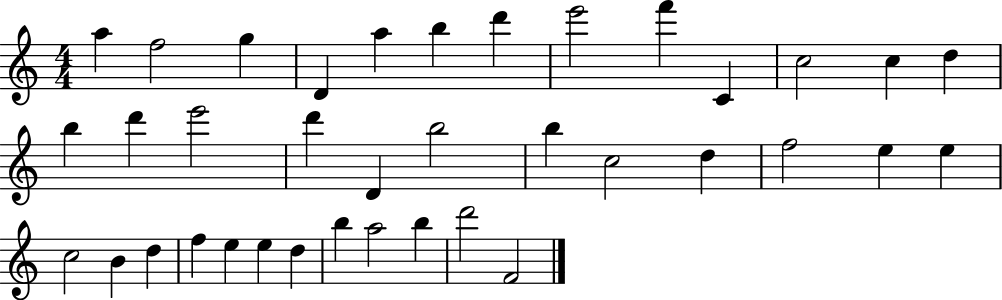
X:1
T:
M:4/4
L:1/8
K:C
a2 f4 g2 | D2 a2 b2 d'2 | e'4 f'2 C2 | c4 c2 d2 |
b2 d'2 e'4 | d'2 D2 b4 | b2 c4 d2 | f4 e2 e2 |
c4 B2 d2 | f2 e2 e2 d2 | b2 a4 b2 | d'4 F4 |]